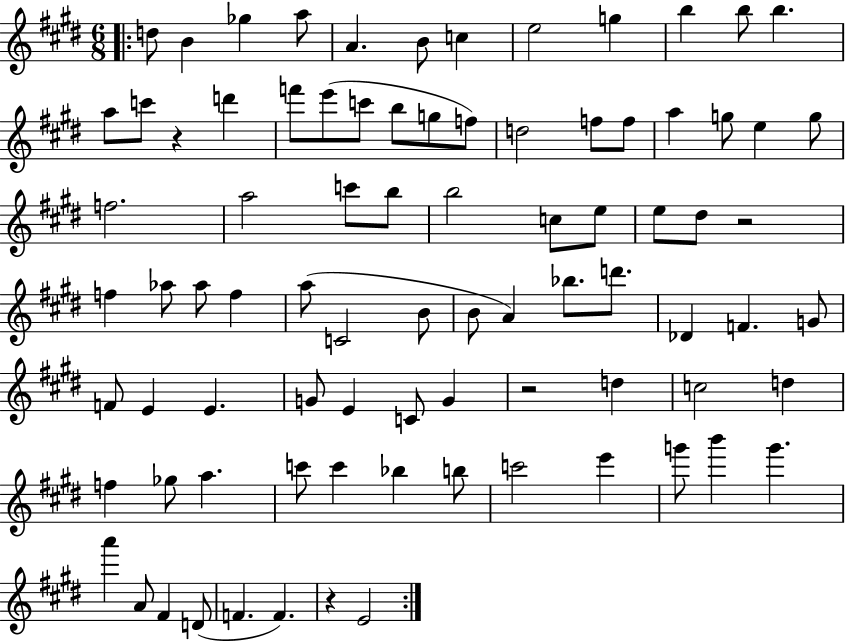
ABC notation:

X:1
T:
M:6/8
L:1/8
K:E
|: =d B2 _g2 a | A3 B =c2 | e4 =g2 | b2 b b3 |
a =c' z2 =d'2 | =f' (e' =c' b =g =f) | =d4 =f =f | a2 =g e2 =g |
=f6 | a4 =c' b | b4 =c e | e d z4 |
=f2 _a _a =f2 | (a =C4 B | B A2) _b3/2 =d'3/2 | _D2 =F3 =G |
=F E2 E3 | =G E2 =C =G2 | z4 =d2 | =c4 =d2 |
=f2 _g a3 | =c' =c'2 _b2 =b | =c'4 e'2 | =g' b'2 =g'3 |
a'2 A F2 (=D | =F3 =F3) | z2 E4 :|